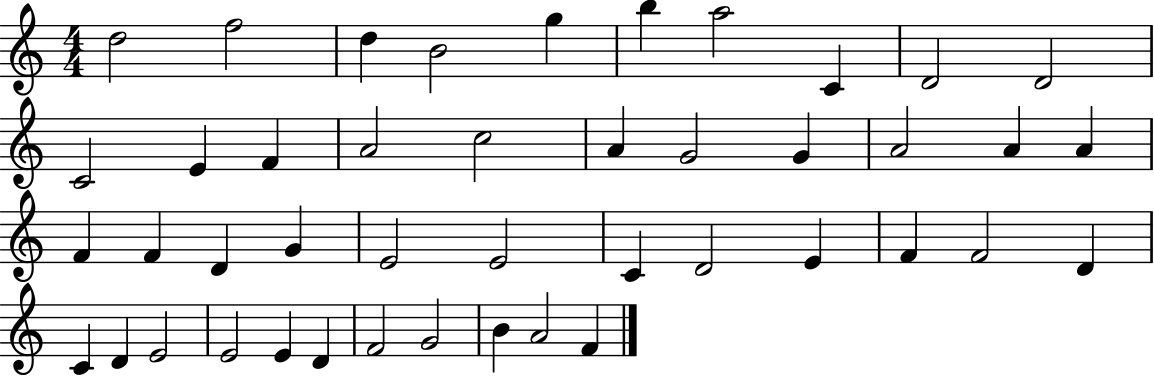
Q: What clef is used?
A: treble